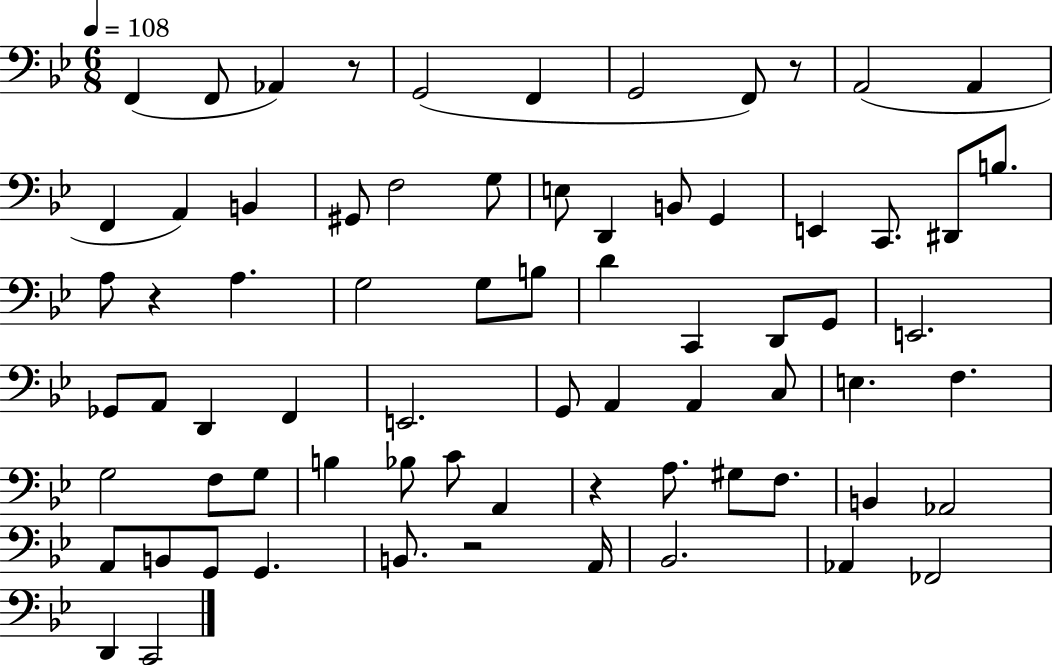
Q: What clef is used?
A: bass